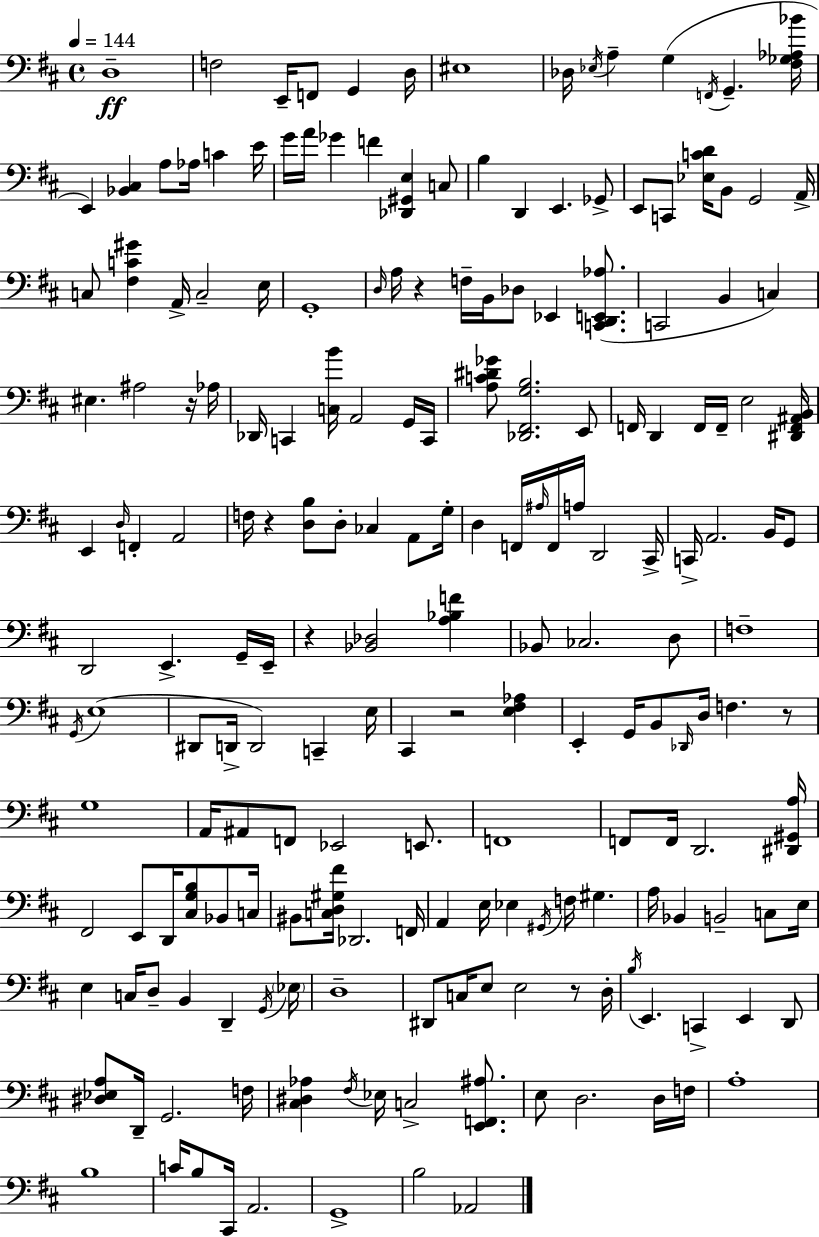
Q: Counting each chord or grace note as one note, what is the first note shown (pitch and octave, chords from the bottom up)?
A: D3